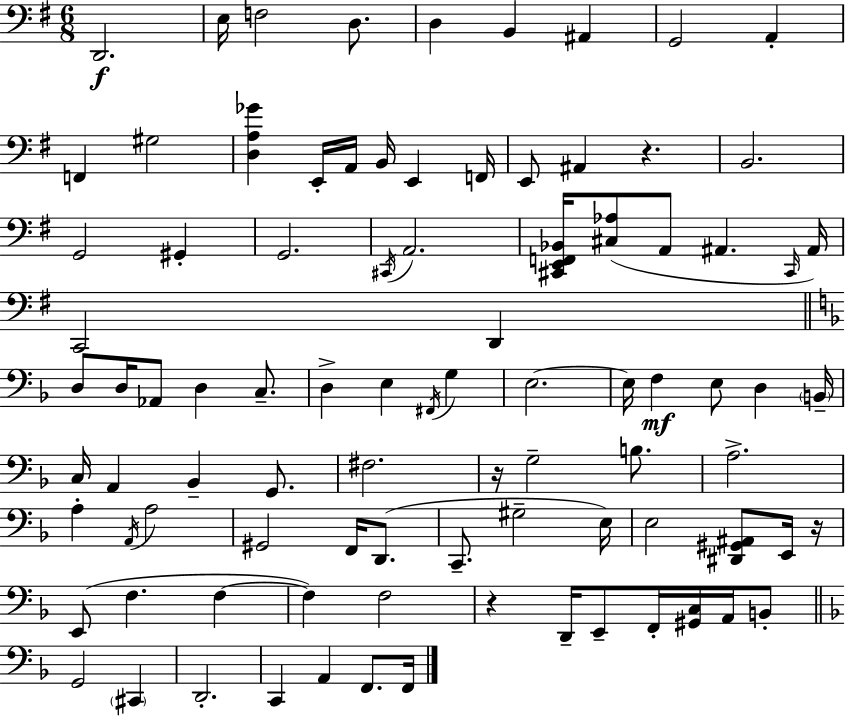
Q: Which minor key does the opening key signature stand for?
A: E minor